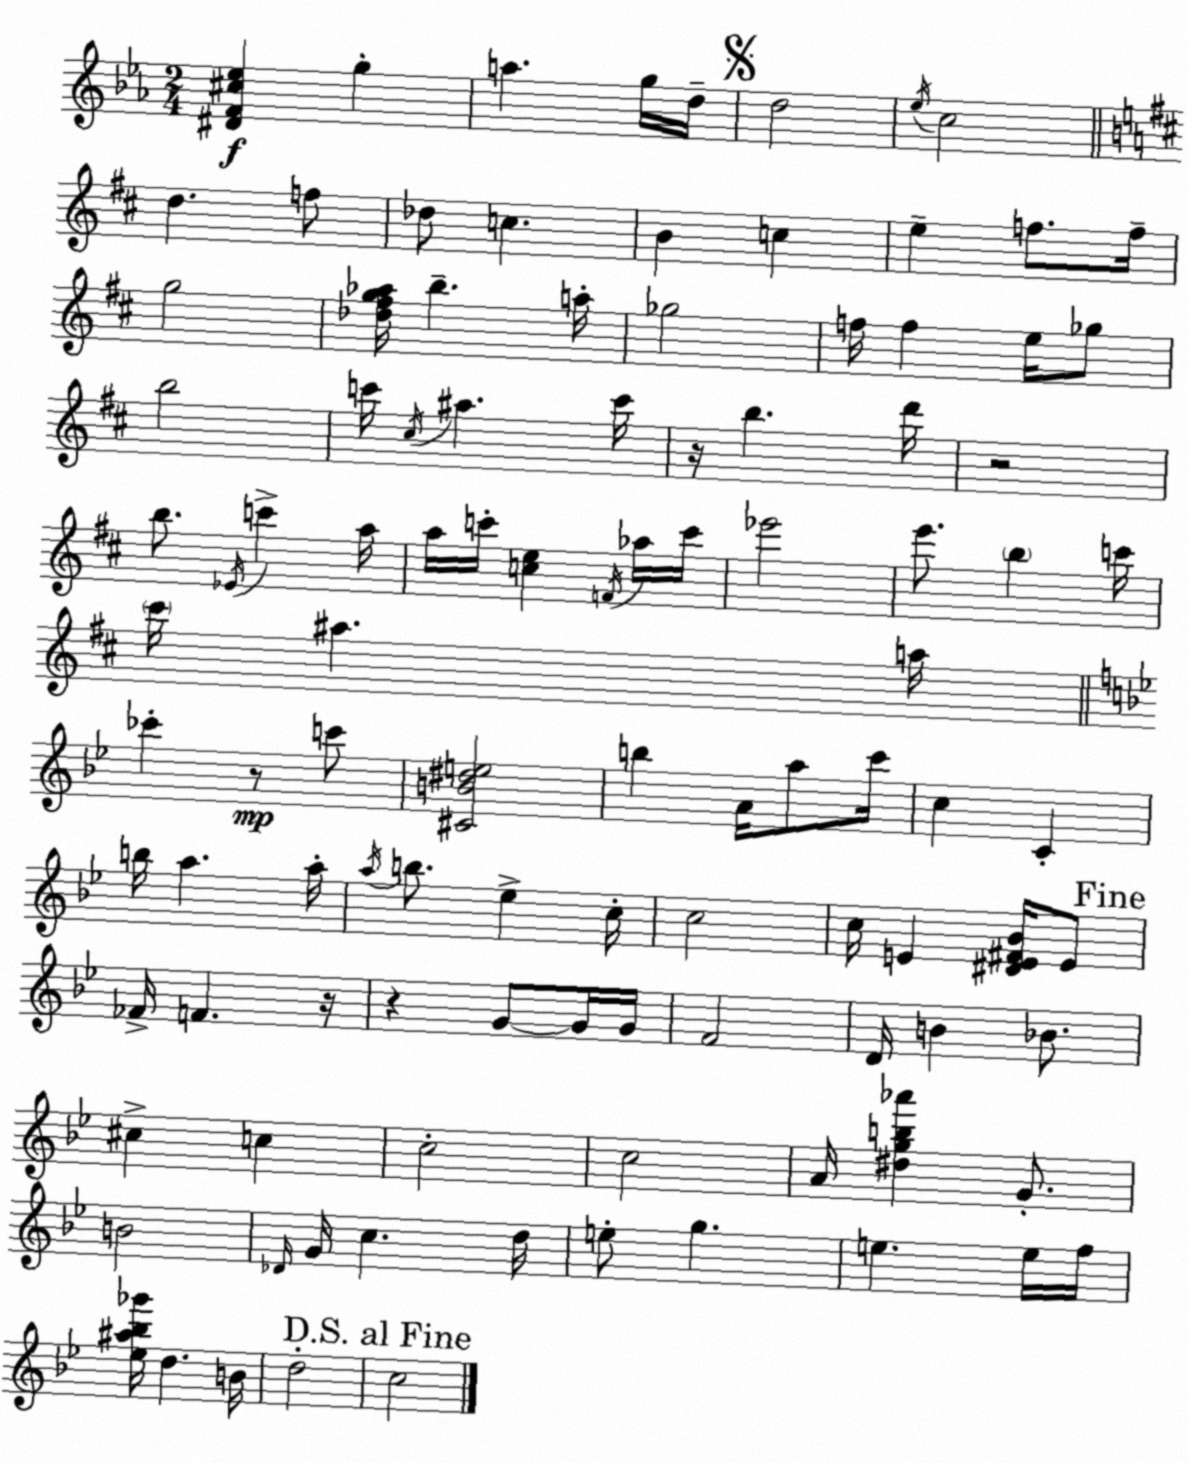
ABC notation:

X:1
T:
M:2/4
L:1/8
K:Eb
!f![^DF^ce]2 .g2 | =a3 g/2 !tenuto!d/2 !segno!| d4 | {/e/2} c4 ||
K:D
d3 =f | _d =c3 | B2 =c2 | !tenuto!e2 =f3/2 !tenuto!=f/2 |
g4 | [_dfg_a]/2 !tenuto!b3 .=a/2 | _g4 | =f/2 =f2 e/2 _g |
b4 | =c'/2 {/^c/2} ^a3 =c'/2 | z/2 b3 d'/2 | z4 |
b3/2 {/_E/2} !accent!=c'2 a/2 | a/2 .=c'/2 [=ce]2 {/=F/2} _a/2 =c'/2 | _e'4 | e'3/2 b2 =c'/2 |
c'/2 ^a3 =a/2 ||
K:Gm
._c'2 !mp!z =c' | [^C=B^d=e]4 | =b2 A/2 a c'/2 | c2 .C2 |
=b/2 a3 .a/2 | {/a/2} =b3/2 !accent!e2 .c/2 | c4 | c/2 =E2 [^D=E^FB]/2 =E "^Fine"|
!accent!_F/2 =F3 z/2 | z2 G- G/2 G/2 | F4 | D/2 =B2 _B3/2 |
!accent!^c2 =c2 | .c4 | c4 | A/2 [^dg=b_a']2 .G3/2 |
=B4 | {_D/2} G/2 c3 =d/2 | .=e g3 | =e3 =e/2 f/2 |
[e^ab_g']/2 d3 =B/2 | .d4 | c4 "^D.S. al Fine"|]